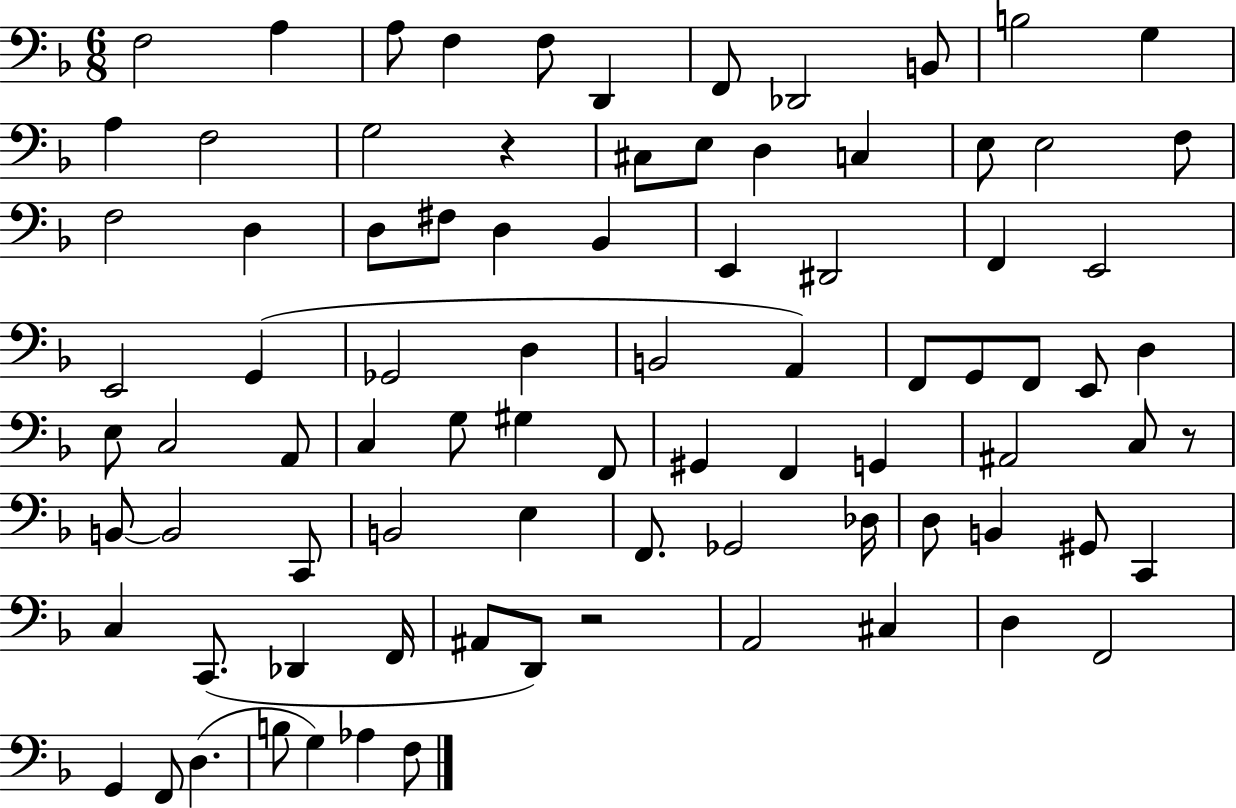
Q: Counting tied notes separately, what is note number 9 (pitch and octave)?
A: B2